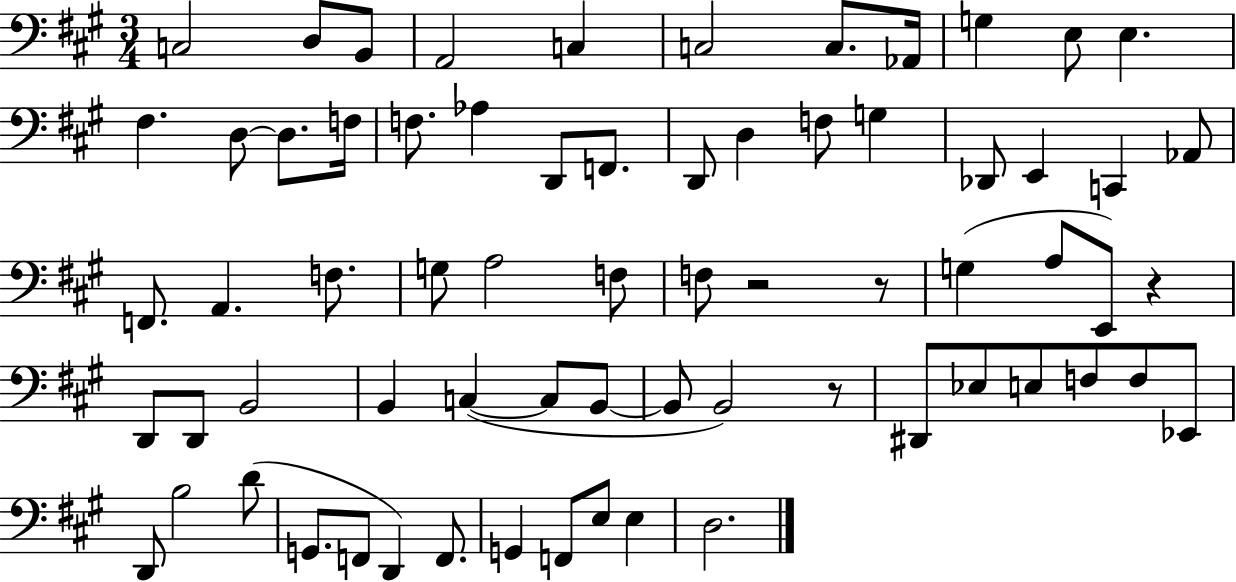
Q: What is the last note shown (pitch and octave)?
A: D3